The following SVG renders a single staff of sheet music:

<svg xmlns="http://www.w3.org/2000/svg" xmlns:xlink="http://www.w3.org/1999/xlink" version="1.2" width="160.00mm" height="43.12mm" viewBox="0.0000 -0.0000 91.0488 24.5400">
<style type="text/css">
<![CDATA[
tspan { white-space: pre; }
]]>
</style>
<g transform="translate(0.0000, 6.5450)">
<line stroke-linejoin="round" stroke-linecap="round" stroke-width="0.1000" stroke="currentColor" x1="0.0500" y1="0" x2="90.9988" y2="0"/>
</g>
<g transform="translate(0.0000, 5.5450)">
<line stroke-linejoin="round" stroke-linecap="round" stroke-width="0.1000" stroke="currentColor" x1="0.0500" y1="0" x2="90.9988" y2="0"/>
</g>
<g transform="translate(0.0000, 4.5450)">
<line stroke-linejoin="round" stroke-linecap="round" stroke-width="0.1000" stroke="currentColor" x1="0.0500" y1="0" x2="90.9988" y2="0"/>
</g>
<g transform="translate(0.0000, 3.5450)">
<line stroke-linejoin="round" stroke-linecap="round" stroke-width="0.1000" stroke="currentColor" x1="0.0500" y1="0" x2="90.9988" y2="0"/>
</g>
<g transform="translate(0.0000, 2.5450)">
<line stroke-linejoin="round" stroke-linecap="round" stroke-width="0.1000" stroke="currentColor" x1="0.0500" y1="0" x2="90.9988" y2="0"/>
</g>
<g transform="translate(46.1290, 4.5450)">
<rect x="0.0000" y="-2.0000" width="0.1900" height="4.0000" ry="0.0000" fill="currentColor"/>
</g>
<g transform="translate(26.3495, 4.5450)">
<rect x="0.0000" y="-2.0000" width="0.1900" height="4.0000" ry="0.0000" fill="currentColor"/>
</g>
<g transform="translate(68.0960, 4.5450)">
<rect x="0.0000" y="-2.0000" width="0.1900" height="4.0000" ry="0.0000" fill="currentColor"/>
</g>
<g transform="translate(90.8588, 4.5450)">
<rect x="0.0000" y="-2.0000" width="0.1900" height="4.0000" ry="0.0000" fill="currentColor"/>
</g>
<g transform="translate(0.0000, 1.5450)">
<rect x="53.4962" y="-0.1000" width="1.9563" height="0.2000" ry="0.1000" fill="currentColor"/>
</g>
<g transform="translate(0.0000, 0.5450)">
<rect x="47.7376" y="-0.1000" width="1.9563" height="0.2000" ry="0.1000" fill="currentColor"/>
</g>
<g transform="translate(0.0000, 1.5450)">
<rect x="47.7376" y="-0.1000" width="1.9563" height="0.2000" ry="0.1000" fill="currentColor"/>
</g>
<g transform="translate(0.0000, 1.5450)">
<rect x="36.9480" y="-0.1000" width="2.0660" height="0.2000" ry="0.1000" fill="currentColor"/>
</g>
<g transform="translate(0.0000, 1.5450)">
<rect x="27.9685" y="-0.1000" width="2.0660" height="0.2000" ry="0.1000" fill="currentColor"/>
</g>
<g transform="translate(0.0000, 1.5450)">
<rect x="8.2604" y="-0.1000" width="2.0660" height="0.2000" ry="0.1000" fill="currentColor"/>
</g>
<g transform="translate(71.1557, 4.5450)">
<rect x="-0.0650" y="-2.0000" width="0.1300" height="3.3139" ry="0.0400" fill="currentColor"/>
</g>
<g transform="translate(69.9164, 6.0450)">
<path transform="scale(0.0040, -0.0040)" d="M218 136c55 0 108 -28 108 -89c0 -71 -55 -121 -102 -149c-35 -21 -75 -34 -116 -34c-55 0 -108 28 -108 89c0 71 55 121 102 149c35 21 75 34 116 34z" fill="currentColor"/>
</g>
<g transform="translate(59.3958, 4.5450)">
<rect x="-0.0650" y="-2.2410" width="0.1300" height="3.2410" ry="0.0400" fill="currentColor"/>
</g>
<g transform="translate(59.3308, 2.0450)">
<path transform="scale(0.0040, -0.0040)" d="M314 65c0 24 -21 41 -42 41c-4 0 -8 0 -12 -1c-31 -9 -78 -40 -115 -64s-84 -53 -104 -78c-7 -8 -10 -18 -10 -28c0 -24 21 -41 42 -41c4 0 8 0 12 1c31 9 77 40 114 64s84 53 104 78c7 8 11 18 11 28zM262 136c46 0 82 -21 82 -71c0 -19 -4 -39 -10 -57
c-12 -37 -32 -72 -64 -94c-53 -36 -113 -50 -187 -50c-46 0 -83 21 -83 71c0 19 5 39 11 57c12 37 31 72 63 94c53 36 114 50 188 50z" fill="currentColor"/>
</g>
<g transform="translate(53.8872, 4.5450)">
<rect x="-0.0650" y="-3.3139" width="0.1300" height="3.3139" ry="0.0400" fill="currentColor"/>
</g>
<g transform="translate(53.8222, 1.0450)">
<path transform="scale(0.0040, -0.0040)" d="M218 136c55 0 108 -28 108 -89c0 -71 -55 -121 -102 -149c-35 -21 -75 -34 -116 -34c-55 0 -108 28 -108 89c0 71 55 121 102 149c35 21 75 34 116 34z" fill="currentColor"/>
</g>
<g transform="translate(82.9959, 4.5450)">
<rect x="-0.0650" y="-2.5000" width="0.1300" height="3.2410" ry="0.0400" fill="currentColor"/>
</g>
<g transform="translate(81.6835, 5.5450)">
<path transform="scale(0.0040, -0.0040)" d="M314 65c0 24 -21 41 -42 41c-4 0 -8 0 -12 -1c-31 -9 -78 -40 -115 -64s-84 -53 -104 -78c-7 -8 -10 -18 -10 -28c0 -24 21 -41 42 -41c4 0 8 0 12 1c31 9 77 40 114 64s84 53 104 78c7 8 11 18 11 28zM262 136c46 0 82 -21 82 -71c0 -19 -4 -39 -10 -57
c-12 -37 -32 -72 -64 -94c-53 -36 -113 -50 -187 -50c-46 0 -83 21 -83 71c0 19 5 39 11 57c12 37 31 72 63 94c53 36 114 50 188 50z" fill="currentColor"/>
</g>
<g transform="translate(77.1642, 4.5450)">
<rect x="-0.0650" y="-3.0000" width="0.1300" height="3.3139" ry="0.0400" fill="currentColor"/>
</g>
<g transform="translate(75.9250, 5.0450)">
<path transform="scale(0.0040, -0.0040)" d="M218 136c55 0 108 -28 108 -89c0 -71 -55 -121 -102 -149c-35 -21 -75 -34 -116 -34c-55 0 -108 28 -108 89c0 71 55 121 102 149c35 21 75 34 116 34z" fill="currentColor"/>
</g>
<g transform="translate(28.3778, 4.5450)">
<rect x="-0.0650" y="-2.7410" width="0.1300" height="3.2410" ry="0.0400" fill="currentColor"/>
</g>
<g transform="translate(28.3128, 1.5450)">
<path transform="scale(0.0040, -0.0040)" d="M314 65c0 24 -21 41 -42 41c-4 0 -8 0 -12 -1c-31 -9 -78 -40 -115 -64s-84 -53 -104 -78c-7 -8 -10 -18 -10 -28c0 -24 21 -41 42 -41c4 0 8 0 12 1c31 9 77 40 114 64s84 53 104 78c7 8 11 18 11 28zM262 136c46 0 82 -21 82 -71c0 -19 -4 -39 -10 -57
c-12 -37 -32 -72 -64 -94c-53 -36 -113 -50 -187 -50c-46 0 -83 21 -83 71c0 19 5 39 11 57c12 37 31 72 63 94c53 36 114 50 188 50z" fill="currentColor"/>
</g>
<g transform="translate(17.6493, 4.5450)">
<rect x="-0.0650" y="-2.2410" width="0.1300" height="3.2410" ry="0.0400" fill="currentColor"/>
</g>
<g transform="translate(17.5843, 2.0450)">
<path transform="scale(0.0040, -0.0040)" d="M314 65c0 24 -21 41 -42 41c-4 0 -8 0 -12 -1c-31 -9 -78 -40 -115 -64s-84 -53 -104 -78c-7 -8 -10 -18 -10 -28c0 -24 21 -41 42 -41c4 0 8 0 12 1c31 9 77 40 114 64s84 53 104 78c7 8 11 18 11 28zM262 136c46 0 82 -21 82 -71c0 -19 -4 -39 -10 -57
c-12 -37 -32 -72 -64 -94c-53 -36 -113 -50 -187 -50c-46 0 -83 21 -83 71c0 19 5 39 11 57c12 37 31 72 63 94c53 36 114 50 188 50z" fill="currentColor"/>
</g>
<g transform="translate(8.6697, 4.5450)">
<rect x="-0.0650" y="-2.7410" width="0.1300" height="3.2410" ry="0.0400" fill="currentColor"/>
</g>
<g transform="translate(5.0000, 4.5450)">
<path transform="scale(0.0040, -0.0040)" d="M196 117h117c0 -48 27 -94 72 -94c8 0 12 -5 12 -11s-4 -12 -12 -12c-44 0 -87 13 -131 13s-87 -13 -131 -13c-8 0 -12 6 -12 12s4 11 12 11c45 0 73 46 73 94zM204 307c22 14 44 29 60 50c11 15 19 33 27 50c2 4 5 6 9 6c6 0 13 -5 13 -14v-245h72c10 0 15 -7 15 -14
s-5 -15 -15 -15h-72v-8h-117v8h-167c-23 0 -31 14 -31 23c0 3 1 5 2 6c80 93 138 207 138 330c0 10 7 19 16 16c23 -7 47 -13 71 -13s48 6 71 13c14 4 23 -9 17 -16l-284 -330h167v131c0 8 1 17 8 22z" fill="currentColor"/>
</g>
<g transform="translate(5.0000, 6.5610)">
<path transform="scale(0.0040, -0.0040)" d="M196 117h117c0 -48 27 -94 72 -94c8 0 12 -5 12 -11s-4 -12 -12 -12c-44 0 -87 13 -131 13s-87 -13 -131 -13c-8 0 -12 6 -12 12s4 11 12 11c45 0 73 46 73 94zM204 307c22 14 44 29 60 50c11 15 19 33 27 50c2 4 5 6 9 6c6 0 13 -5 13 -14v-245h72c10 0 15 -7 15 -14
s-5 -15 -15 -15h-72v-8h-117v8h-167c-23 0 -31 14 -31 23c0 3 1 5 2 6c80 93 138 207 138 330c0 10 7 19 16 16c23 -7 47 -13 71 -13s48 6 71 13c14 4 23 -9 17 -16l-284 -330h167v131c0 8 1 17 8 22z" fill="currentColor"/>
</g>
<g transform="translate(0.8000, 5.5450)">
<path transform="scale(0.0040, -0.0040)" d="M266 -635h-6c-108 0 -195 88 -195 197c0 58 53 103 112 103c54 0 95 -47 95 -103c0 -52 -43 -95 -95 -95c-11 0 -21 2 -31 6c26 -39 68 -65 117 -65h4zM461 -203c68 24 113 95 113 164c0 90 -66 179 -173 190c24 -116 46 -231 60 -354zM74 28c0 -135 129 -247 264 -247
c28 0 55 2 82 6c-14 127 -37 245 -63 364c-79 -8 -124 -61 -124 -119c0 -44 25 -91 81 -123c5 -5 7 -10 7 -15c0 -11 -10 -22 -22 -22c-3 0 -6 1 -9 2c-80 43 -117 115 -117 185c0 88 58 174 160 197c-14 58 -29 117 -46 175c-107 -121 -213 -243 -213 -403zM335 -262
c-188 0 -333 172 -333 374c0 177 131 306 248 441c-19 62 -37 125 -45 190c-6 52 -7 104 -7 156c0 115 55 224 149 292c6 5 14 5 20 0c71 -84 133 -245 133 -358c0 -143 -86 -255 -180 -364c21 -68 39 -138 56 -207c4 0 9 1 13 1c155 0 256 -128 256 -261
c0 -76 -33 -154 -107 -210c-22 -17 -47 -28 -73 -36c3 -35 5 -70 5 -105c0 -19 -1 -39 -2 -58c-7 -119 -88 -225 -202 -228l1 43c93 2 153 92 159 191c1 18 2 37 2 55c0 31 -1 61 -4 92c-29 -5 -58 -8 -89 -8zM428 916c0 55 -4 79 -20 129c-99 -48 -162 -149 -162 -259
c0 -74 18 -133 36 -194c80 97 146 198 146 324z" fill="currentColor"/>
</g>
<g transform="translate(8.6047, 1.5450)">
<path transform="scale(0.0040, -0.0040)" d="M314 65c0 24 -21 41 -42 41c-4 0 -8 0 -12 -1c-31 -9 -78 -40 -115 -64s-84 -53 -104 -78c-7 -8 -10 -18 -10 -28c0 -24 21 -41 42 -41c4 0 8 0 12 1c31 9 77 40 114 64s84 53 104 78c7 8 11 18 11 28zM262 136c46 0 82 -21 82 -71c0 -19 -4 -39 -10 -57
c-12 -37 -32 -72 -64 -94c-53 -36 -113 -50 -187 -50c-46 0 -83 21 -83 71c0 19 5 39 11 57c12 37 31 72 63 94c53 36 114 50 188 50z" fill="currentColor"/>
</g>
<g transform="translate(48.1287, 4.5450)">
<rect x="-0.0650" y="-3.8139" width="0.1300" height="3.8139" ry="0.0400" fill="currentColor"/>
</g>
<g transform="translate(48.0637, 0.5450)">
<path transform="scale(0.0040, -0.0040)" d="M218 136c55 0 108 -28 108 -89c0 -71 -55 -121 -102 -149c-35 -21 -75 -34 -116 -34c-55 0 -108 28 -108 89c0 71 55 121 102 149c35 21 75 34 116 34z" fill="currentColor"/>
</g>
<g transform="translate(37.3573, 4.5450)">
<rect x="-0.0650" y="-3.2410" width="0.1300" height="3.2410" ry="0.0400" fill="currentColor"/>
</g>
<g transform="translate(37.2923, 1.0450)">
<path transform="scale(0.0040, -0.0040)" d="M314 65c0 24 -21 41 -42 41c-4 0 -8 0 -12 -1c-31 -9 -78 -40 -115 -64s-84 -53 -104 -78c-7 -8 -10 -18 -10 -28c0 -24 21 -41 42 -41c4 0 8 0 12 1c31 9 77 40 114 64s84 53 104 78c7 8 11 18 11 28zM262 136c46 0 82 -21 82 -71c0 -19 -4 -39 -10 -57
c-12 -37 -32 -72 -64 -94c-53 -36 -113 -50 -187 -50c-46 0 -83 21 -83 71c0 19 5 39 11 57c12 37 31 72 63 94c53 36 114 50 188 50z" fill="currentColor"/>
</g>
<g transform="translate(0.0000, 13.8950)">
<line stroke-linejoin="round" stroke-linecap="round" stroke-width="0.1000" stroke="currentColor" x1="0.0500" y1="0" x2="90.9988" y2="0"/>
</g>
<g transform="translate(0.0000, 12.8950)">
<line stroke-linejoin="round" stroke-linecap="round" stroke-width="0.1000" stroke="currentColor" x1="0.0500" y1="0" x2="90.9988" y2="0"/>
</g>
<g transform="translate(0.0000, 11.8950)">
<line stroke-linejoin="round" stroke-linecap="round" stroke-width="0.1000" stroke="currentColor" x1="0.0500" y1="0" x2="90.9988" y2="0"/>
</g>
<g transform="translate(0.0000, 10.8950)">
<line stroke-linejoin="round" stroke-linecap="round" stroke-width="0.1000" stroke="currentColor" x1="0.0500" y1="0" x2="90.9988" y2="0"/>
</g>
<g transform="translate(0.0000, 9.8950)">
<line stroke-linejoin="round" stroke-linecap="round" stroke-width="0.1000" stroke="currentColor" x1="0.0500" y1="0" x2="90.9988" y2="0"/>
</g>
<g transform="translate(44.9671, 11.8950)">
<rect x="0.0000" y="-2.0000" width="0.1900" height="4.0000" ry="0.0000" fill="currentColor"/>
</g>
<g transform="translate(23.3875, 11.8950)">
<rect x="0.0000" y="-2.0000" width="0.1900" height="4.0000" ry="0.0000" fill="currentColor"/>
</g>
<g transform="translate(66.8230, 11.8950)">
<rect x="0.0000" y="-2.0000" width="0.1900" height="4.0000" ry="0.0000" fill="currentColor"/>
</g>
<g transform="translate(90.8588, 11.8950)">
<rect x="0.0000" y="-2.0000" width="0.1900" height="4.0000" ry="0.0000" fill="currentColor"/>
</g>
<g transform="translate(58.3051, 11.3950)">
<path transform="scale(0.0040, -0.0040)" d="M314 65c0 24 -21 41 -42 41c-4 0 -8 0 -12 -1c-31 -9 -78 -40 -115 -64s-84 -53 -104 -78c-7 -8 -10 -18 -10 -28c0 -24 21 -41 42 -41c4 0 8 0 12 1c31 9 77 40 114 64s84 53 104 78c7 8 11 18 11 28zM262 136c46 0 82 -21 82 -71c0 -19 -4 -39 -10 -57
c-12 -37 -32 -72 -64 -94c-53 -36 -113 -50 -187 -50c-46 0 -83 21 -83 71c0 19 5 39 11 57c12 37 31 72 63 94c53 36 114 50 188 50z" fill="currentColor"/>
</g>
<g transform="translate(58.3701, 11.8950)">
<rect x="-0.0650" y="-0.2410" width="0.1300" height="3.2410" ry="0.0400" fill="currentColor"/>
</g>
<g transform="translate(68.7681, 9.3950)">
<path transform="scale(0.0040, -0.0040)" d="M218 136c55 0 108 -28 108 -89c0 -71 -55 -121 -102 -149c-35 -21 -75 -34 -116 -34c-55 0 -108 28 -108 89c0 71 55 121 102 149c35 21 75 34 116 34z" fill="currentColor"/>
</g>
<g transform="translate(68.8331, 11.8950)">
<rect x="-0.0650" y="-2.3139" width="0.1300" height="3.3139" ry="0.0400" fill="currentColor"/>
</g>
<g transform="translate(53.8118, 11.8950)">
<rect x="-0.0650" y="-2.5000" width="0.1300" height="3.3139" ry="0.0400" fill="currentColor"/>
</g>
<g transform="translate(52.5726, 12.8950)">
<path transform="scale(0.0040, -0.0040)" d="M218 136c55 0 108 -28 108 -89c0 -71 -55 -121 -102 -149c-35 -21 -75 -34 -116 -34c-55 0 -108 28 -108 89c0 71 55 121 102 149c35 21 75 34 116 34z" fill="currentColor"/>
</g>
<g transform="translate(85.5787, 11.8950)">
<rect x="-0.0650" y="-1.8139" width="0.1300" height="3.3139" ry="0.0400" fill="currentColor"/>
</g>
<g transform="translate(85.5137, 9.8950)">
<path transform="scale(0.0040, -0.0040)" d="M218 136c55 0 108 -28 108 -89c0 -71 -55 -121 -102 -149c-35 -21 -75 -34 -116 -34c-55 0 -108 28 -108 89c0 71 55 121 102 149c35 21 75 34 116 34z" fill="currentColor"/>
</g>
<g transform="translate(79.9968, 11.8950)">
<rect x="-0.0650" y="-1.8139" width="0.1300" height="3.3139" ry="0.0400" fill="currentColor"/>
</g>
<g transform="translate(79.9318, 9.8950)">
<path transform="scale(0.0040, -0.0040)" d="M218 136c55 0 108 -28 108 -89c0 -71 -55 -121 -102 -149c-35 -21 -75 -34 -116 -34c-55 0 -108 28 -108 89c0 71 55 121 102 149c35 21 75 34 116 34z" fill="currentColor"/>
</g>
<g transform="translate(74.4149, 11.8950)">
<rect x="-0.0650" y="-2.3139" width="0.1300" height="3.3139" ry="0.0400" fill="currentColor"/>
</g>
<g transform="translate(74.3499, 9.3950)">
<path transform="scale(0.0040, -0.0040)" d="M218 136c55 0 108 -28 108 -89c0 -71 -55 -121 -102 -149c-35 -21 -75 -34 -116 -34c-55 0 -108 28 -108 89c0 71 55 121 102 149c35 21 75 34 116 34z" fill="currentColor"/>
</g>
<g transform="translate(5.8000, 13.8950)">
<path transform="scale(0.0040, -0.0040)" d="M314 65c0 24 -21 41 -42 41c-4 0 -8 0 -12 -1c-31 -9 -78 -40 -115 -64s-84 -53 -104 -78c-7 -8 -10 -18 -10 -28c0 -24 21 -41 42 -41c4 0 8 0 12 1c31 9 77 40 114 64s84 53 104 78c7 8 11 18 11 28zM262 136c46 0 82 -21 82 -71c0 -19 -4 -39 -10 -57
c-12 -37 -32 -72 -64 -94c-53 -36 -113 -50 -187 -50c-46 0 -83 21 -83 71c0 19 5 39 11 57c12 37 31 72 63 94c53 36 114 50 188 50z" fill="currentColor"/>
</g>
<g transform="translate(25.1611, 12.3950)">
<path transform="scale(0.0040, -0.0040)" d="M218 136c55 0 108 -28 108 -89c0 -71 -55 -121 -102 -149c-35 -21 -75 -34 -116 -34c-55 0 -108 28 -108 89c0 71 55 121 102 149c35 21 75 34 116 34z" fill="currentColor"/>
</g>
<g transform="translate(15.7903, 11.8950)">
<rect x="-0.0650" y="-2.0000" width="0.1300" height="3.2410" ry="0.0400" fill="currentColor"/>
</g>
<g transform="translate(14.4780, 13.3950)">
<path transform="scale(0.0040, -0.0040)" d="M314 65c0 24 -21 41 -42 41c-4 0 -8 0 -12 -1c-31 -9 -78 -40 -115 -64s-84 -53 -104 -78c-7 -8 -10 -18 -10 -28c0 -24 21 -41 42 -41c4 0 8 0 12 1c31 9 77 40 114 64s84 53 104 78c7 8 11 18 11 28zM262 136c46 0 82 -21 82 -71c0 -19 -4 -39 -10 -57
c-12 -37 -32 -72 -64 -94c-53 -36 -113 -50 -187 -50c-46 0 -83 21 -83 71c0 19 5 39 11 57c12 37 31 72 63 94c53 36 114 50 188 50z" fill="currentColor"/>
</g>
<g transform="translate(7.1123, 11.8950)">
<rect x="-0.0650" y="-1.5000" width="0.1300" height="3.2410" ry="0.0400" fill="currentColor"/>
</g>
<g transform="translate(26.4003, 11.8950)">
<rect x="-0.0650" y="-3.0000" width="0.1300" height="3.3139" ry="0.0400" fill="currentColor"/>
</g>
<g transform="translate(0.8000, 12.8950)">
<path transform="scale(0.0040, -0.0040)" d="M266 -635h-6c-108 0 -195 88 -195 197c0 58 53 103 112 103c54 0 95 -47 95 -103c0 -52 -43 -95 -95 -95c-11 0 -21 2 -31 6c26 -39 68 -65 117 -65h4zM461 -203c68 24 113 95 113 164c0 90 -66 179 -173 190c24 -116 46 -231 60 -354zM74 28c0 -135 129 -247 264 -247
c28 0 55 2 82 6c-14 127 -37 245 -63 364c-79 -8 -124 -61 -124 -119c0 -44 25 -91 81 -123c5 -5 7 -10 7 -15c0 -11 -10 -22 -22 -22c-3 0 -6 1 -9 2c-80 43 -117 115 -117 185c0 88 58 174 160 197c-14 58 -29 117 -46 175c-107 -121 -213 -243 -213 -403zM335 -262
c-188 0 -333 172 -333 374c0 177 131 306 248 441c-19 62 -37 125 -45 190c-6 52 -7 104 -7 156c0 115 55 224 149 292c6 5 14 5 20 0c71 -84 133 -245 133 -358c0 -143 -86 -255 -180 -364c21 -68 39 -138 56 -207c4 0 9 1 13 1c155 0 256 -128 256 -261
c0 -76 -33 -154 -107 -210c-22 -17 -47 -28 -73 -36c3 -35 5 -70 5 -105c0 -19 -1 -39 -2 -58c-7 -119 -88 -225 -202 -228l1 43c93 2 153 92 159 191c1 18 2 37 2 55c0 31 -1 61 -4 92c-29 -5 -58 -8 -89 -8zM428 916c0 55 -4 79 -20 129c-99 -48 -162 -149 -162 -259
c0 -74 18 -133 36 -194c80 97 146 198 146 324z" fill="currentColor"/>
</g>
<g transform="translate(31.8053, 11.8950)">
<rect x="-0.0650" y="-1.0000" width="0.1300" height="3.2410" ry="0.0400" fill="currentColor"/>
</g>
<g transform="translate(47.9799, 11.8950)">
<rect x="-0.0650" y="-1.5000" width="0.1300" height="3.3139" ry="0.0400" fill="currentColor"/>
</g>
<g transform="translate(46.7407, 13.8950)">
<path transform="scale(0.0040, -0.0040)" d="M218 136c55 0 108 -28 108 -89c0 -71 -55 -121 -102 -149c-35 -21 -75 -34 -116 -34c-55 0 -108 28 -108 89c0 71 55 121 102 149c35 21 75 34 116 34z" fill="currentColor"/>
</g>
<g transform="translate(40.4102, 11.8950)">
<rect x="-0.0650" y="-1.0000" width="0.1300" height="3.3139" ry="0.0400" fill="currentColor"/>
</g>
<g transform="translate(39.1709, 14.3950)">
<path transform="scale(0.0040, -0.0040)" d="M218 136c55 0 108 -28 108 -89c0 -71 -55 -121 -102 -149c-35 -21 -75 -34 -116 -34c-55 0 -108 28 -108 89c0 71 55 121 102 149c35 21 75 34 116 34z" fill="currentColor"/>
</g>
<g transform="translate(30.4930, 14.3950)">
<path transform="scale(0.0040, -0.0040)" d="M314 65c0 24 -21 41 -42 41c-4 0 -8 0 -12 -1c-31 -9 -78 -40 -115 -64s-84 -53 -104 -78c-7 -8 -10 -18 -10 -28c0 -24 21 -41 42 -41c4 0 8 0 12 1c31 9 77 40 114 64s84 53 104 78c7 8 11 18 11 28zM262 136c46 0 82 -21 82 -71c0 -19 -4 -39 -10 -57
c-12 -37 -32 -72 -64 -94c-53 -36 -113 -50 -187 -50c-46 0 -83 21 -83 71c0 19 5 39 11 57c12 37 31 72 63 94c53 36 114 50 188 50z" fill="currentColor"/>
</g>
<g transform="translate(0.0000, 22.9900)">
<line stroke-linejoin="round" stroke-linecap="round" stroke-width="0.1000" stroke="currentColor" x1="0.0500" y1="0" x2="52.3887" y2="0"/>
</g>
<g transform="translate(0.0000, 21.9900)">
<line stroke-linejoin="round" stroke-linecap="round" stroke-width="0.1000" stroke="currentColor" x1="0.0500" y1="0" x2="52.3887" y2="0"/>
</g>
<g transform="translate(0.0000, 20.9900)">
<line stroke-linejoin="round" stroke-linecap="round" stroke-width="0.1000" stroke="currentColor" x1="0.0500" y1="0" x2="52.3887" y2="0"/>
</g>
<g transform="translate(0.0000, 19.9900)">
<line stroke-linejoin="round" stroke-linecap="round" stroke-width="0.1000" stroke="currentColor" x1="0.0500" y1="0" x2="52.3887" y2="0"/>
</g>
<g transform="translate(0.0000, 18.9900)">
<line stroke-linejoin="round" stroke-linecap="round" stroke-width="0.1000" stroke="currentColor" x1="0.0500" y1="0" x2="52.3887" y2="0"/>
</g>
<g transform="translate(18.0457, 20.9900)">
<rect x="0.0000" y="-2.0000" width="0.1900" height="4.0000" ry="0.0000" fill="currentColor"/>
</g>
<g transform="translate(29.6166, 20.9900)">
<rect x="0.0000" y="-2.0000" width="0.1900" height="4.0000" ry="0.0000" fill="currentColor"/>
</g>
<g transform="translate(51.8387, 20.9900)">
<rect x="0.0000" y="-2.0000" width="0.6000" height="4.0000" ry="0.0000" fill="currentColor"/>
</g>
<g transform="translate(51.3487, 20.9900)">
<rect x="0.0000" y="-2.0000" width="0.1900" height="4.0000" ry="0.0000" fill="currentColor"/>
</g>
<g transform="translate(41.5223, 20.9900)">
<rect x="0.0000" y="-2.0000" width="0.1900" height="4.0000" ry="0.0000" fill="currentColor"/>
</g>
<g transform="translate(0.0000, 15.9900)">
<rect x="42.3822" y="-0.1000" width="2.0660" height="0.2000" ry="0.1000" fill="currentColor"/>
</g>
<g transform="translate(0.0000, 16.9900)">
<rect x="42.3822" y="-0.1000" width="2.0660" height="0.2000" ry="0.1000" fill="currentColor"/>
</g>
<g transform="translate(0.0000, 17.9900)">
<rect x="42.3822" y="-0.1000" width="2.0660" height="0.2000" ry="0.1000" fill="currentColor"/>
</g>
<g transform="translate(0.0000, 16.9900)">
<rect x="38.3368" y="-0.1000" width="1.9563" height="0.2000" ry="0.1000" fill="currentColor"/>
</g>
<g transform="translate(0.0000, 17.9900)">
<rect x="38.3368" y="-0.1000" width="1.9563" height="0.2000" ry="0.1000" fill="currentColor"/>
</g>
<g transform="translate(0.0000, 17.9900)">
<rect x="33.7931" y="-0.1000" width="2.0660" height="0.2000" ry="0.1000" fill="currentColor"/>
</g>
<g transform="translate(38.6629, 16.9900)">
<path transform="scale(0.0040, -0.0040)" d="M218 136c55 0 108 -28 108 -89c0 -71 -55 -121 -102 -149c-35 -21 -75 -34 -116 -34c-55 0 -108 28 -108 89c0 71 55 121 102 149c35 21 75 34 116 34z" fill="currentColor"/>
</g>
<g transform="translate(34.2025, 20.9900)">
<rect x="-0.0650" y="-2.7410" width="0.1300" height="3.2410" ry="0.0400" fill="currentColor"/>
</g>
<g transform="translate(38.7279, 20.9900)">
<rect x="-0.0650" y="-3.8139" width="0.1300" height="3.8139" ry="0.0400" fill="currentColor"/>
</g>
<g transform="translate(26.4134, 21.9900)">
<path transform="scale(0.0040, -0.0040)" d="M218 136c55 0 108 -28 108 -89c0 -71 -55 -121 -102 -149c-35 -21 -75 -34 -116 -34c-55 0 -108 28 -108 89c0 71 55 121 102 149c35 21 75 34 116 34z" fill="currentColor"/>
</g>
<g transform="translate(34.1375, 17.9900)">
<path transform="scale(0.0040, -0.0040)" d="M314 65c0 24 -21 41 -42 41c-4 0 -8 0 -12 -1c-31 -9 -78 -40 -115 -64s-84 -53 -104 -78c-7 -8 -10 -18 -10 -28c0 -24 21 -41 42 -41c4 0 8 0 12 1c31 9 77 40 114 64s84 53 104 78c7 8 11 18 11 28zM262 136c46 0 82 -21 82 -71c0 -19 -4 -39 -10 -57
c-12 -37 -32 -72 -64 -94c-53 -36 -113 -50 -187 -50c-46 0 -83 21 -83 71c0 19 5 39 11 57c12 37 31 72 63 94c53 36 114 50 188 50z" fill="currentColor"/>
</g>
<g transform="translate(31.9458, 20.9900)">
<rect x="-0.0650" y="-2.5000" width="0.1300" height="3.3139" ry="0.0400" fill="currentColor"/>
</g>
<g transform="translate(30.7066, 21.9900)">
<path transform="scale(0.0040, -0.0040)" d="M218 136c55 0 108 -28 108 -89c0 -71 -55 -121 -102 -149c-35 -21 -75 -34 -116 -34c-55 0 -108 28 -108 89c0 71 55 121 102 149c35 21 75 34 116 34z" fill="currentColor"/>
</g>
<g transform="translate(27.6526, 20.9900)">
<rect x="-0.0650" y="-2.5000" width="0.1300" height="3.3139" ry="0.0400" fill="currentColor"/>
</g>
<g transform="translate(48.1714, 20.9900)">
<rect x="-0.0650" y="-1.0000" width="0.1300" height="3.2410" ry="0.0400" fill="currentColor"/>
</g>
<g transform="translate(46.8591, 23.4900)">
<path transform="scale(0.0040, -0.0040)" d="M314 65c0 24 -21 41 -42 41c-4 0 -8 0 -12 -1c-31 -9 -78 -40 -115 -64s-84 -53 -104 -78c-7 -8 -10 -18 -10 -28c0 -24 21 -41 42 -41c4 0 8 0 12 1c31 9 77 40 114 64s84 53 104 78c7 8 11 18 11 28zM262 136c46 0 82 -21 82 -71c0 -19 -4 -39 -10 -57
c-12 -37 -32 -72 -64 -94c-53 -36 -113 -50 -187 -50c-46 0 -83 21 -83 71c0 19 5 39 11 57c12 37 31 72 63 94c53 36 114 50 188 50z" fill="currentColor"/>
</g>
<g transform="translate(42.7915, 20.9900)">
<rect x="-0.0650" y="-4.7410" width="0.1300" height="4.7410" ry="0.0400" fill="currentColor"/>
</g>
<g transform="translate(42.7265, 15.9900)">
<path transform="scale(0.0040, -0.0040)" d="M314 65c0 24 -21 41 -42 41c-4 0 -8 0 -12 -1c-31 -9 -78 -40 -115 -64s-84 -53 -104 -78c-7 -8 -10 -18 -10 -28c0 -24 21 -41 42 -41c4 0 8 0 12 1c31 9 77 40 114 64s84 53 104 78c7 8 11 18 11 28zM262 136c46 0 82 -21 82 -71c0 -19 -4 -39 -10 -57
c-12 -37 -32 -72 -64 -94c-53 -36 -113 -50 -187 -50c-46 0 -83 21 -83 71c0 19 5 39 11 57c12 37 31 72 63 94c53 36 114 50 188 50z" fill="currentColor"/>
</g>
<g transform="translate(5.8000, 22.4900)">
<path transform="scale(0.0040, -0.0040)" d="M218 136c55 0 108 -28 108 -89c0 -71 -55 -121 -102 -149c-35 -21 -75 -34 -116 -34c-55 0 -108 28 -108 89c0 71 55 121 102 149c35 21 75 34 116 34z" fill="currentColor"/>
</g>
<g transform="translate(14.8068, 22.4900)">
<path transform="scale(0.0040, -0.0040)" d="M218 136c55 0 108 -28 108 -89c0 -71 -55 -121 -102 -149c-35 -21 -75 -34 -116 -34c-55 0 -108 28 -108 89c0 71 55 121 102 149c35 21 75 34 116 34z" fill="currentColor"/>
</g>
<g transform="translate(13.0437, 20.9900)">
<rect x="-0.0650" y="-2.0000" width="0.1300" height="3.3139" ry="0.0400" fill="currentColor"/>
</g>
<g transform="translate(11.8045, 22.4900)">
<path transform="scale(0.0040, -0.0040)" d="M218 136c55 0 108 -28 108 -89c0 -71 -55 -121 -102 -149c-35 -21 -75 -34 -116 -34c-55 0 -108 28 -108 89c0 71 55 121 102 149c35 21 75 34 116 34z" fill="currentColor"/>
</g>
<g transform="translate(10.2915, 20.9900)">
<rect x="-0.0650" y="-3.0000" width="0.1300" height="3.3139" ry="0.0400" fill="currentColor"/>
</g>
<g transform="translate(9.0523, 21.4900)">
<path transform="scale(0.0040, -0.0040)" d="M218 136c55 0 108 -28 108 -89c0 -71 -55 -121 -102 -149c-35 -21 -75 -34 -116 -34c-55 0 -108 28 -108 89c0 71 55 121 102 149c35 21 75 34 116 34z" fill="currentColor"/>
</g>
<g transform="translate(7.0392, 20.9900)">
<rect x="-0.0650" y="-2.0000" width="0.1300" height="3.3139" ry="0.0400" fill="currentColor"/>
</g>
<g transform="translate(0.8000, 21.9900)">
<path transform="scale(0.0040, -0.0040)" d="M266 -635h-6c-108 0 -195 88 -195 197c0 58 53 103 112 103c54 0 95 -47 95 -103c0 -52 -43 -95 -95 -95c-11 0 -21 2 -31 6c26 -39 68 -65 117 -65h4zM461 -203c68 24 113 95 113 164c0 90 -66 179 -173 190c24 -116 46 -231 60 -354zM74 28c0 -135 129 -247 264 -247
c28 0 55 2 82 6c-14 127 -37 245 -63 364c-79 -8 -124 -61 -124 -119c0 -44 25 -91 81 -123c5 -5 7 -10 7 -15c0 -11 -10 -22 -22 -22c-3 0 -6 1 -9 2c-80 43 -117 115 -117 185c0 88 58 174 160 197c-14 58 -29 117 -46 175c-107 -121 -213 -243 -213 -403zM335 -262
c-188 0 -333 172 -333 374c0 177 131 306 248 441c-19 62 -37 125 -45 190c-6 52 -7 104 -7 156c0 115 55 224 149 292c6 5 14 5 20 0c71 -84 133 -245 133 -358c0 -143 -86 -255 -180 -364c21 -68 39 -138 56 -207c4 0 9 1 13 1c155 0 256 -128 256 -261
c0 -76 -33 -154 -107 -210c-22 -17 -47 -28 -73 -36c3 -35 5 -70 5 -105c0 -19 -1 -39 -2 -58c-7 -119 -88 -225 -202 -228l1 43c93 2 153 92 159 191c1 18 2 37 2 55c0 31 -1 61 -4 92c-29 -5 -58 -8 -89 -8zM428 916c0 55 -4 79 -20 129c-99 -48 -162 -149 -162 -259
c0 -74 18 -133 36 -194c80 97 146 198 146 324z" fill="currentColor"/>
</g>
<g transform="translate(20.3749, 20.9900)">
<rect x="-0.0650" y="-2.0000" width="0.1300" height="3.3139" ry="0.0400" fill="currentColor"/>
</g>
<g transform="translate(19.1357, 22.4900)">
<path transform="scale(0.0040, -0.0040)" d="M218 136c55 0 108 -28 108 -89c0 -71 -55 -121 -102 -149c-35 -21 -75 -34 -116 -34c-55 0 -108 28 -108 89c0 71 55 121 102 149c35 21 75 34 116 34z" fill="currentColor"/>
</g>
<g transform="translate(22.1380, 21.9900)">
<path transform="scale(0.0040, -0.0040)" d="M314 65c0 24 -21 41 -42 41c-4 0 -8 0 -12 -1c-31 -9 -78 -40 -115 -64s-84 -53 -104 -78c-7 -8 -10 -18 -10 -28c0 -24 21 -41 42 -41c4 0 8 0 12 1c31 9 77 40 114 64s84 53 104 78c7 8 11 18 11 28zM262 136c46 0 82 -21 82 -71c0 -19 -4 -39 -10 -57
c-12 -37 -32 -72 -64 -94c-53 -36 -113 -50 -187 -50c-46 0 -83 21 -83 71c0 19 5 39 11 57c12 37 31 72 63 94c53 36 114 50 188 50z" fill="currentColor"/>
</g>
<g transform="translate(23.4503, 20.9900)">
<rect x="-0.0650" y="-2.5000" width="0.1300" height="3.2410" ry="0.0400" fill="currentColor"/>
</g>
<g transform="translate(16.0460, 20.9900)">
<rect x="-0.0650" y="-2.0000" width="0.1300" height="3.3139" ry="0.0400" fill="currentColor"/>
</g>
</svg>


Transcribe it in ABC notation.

X:1
T:
M:4/4
L:1/8
K:C
a4 g4 | a4 b4 | c'2 b2 g4 | F2 A2 G4 |
E4 F4 | A2 D4 D2 | E2 G2 c4 | g2 g2 f2 f2 |
F2 A2 F2 F2 | F2 G4 G2 | G2 a4 c'2 | e'4 D4 |]